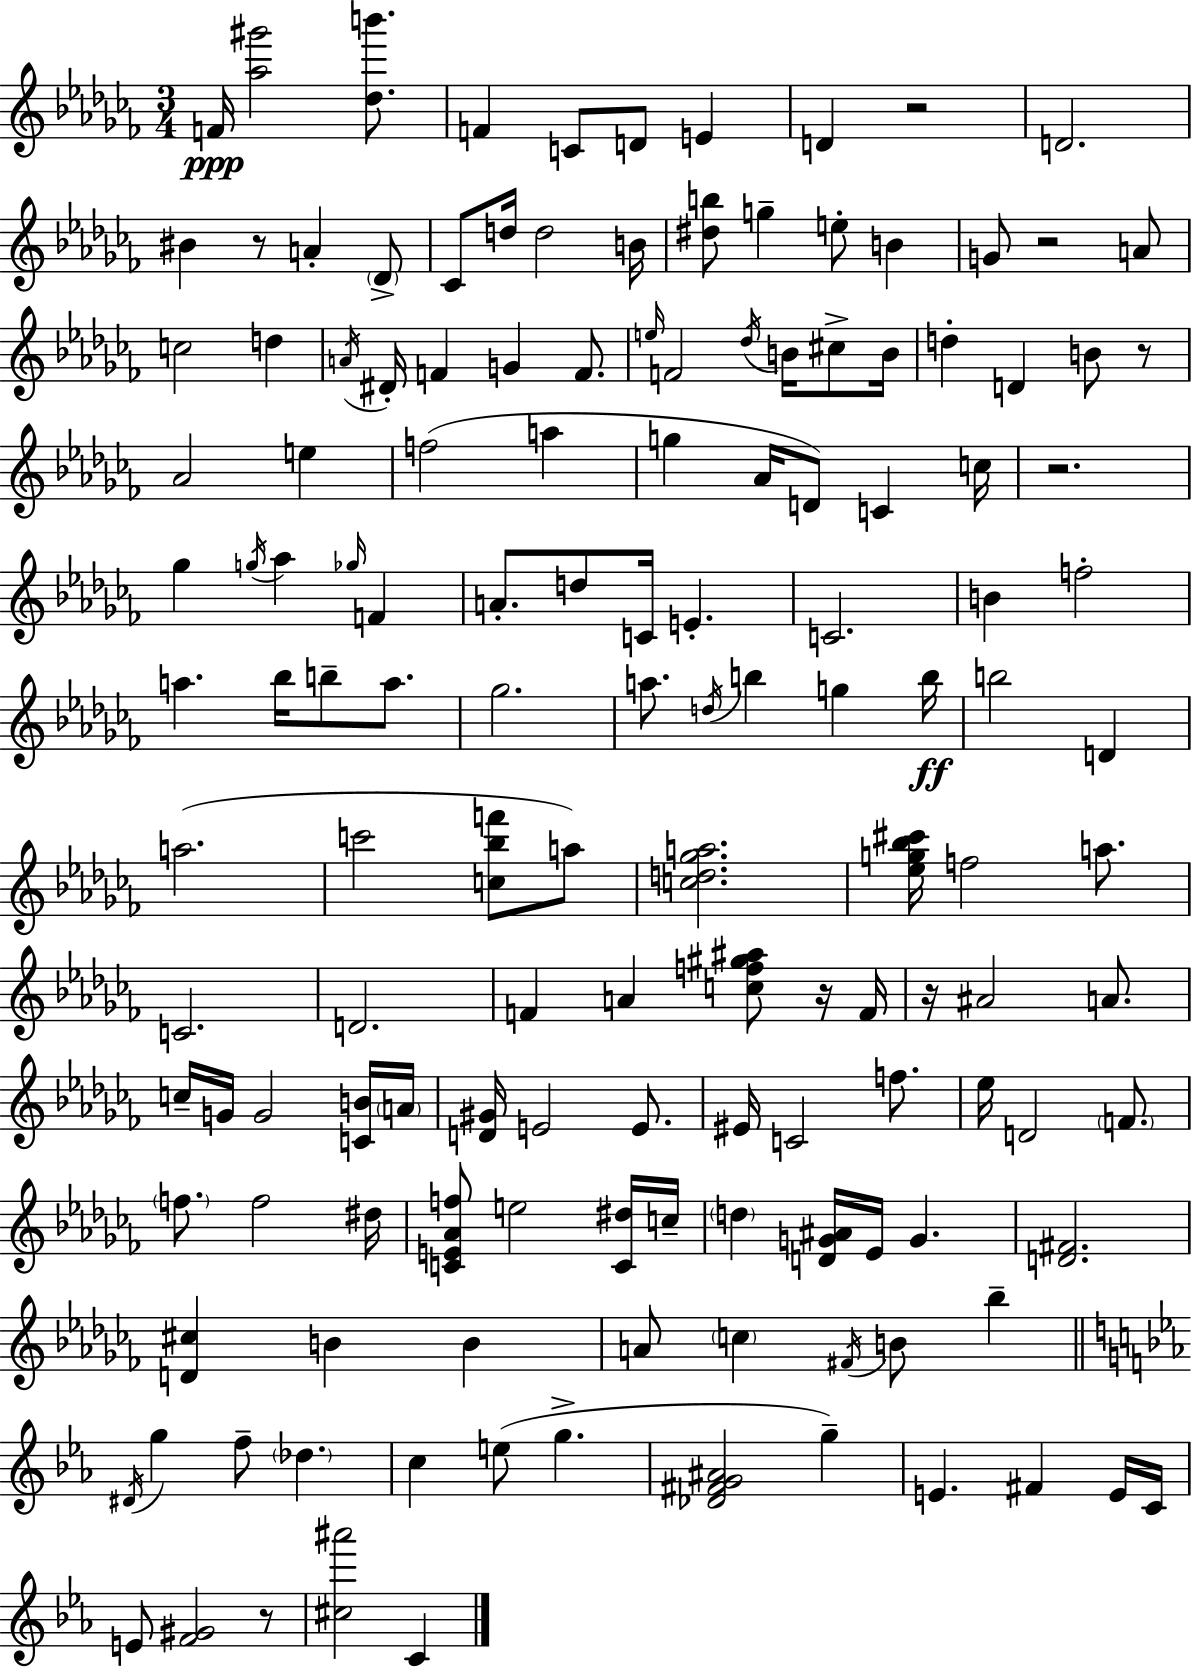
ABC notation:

X:1
T:
M:3/4
L:1/8
K:Abm
!ppp!=F/2 [a^g']4 [d=b']3/2 | =F2 =C =D =E2 | =D2 z4 | =D6 |
^B2 z .=A2 !accent!D | C =d/2 =d4 =B/2 | [^d=b] !tenuto!=g2 .=e =B2 | =G z4 =A |
=c4 =d2 | {/=A/2} .^D/2 =F2 =G2 =F3/2 | {=e/2} =F4 {/d/2} =B/2 !accent!^c =B/2 | .=d2 =D2 =B z |
A4 =e2 | (=f4 =a2 | =g2 A/2 =D) =C2 =c/2 | z6 |
g2 {/=g/2} a2 {_g/2} =F2 | .=A3/2 =d =C/2 .=E3 | =C6 | =B2 .=f4 |
=a3 b/2 !tenuto!=b =a3/2 | g6 | =a3/2 {/=d/2} =b2 =g2 !ff!=b/2 | =b4 =D2 |
(=a6 | =c'4 [=cb=f'] =a) | [=c=dg=a]6 | [e=gb^c']/2 =f4 =a3/2 |
=C6 | =D6 | =F2 =A2 [=c=f^g^a] z/2 =F/2 | z/2 ^A4 =A3/2 |
!tenuto!=c/2 =G/2 =G4 [=C=B]/2 =A/2 | [=D^G]/2 =E4 =E3/2 | ^E/2 =C4 =f3/2 | e/2 =D4 =F3/2 |
=f3/2 =f4 ^d/2 | [=C=EA=f] =e4 [=C^d]/2 !tenuto!=c/2 | =d2 [=D=G^A]/2 E/2 =G3 | [=D^F]6 |
[=D^c]2 =B2 =B2 | =A =c2 {/^F/2} =B !tenuto!_b2 ||
K:Eb
{/^D/2} g2 !tenuto!f _d3 | c2 (=e !accent!g3 | [_D^FG^A]4 !tenuto!g2) | =E3 ^F2 =E/2 C/2 |
=E [F^G]4 z | [^c^a']4 =C2 |]